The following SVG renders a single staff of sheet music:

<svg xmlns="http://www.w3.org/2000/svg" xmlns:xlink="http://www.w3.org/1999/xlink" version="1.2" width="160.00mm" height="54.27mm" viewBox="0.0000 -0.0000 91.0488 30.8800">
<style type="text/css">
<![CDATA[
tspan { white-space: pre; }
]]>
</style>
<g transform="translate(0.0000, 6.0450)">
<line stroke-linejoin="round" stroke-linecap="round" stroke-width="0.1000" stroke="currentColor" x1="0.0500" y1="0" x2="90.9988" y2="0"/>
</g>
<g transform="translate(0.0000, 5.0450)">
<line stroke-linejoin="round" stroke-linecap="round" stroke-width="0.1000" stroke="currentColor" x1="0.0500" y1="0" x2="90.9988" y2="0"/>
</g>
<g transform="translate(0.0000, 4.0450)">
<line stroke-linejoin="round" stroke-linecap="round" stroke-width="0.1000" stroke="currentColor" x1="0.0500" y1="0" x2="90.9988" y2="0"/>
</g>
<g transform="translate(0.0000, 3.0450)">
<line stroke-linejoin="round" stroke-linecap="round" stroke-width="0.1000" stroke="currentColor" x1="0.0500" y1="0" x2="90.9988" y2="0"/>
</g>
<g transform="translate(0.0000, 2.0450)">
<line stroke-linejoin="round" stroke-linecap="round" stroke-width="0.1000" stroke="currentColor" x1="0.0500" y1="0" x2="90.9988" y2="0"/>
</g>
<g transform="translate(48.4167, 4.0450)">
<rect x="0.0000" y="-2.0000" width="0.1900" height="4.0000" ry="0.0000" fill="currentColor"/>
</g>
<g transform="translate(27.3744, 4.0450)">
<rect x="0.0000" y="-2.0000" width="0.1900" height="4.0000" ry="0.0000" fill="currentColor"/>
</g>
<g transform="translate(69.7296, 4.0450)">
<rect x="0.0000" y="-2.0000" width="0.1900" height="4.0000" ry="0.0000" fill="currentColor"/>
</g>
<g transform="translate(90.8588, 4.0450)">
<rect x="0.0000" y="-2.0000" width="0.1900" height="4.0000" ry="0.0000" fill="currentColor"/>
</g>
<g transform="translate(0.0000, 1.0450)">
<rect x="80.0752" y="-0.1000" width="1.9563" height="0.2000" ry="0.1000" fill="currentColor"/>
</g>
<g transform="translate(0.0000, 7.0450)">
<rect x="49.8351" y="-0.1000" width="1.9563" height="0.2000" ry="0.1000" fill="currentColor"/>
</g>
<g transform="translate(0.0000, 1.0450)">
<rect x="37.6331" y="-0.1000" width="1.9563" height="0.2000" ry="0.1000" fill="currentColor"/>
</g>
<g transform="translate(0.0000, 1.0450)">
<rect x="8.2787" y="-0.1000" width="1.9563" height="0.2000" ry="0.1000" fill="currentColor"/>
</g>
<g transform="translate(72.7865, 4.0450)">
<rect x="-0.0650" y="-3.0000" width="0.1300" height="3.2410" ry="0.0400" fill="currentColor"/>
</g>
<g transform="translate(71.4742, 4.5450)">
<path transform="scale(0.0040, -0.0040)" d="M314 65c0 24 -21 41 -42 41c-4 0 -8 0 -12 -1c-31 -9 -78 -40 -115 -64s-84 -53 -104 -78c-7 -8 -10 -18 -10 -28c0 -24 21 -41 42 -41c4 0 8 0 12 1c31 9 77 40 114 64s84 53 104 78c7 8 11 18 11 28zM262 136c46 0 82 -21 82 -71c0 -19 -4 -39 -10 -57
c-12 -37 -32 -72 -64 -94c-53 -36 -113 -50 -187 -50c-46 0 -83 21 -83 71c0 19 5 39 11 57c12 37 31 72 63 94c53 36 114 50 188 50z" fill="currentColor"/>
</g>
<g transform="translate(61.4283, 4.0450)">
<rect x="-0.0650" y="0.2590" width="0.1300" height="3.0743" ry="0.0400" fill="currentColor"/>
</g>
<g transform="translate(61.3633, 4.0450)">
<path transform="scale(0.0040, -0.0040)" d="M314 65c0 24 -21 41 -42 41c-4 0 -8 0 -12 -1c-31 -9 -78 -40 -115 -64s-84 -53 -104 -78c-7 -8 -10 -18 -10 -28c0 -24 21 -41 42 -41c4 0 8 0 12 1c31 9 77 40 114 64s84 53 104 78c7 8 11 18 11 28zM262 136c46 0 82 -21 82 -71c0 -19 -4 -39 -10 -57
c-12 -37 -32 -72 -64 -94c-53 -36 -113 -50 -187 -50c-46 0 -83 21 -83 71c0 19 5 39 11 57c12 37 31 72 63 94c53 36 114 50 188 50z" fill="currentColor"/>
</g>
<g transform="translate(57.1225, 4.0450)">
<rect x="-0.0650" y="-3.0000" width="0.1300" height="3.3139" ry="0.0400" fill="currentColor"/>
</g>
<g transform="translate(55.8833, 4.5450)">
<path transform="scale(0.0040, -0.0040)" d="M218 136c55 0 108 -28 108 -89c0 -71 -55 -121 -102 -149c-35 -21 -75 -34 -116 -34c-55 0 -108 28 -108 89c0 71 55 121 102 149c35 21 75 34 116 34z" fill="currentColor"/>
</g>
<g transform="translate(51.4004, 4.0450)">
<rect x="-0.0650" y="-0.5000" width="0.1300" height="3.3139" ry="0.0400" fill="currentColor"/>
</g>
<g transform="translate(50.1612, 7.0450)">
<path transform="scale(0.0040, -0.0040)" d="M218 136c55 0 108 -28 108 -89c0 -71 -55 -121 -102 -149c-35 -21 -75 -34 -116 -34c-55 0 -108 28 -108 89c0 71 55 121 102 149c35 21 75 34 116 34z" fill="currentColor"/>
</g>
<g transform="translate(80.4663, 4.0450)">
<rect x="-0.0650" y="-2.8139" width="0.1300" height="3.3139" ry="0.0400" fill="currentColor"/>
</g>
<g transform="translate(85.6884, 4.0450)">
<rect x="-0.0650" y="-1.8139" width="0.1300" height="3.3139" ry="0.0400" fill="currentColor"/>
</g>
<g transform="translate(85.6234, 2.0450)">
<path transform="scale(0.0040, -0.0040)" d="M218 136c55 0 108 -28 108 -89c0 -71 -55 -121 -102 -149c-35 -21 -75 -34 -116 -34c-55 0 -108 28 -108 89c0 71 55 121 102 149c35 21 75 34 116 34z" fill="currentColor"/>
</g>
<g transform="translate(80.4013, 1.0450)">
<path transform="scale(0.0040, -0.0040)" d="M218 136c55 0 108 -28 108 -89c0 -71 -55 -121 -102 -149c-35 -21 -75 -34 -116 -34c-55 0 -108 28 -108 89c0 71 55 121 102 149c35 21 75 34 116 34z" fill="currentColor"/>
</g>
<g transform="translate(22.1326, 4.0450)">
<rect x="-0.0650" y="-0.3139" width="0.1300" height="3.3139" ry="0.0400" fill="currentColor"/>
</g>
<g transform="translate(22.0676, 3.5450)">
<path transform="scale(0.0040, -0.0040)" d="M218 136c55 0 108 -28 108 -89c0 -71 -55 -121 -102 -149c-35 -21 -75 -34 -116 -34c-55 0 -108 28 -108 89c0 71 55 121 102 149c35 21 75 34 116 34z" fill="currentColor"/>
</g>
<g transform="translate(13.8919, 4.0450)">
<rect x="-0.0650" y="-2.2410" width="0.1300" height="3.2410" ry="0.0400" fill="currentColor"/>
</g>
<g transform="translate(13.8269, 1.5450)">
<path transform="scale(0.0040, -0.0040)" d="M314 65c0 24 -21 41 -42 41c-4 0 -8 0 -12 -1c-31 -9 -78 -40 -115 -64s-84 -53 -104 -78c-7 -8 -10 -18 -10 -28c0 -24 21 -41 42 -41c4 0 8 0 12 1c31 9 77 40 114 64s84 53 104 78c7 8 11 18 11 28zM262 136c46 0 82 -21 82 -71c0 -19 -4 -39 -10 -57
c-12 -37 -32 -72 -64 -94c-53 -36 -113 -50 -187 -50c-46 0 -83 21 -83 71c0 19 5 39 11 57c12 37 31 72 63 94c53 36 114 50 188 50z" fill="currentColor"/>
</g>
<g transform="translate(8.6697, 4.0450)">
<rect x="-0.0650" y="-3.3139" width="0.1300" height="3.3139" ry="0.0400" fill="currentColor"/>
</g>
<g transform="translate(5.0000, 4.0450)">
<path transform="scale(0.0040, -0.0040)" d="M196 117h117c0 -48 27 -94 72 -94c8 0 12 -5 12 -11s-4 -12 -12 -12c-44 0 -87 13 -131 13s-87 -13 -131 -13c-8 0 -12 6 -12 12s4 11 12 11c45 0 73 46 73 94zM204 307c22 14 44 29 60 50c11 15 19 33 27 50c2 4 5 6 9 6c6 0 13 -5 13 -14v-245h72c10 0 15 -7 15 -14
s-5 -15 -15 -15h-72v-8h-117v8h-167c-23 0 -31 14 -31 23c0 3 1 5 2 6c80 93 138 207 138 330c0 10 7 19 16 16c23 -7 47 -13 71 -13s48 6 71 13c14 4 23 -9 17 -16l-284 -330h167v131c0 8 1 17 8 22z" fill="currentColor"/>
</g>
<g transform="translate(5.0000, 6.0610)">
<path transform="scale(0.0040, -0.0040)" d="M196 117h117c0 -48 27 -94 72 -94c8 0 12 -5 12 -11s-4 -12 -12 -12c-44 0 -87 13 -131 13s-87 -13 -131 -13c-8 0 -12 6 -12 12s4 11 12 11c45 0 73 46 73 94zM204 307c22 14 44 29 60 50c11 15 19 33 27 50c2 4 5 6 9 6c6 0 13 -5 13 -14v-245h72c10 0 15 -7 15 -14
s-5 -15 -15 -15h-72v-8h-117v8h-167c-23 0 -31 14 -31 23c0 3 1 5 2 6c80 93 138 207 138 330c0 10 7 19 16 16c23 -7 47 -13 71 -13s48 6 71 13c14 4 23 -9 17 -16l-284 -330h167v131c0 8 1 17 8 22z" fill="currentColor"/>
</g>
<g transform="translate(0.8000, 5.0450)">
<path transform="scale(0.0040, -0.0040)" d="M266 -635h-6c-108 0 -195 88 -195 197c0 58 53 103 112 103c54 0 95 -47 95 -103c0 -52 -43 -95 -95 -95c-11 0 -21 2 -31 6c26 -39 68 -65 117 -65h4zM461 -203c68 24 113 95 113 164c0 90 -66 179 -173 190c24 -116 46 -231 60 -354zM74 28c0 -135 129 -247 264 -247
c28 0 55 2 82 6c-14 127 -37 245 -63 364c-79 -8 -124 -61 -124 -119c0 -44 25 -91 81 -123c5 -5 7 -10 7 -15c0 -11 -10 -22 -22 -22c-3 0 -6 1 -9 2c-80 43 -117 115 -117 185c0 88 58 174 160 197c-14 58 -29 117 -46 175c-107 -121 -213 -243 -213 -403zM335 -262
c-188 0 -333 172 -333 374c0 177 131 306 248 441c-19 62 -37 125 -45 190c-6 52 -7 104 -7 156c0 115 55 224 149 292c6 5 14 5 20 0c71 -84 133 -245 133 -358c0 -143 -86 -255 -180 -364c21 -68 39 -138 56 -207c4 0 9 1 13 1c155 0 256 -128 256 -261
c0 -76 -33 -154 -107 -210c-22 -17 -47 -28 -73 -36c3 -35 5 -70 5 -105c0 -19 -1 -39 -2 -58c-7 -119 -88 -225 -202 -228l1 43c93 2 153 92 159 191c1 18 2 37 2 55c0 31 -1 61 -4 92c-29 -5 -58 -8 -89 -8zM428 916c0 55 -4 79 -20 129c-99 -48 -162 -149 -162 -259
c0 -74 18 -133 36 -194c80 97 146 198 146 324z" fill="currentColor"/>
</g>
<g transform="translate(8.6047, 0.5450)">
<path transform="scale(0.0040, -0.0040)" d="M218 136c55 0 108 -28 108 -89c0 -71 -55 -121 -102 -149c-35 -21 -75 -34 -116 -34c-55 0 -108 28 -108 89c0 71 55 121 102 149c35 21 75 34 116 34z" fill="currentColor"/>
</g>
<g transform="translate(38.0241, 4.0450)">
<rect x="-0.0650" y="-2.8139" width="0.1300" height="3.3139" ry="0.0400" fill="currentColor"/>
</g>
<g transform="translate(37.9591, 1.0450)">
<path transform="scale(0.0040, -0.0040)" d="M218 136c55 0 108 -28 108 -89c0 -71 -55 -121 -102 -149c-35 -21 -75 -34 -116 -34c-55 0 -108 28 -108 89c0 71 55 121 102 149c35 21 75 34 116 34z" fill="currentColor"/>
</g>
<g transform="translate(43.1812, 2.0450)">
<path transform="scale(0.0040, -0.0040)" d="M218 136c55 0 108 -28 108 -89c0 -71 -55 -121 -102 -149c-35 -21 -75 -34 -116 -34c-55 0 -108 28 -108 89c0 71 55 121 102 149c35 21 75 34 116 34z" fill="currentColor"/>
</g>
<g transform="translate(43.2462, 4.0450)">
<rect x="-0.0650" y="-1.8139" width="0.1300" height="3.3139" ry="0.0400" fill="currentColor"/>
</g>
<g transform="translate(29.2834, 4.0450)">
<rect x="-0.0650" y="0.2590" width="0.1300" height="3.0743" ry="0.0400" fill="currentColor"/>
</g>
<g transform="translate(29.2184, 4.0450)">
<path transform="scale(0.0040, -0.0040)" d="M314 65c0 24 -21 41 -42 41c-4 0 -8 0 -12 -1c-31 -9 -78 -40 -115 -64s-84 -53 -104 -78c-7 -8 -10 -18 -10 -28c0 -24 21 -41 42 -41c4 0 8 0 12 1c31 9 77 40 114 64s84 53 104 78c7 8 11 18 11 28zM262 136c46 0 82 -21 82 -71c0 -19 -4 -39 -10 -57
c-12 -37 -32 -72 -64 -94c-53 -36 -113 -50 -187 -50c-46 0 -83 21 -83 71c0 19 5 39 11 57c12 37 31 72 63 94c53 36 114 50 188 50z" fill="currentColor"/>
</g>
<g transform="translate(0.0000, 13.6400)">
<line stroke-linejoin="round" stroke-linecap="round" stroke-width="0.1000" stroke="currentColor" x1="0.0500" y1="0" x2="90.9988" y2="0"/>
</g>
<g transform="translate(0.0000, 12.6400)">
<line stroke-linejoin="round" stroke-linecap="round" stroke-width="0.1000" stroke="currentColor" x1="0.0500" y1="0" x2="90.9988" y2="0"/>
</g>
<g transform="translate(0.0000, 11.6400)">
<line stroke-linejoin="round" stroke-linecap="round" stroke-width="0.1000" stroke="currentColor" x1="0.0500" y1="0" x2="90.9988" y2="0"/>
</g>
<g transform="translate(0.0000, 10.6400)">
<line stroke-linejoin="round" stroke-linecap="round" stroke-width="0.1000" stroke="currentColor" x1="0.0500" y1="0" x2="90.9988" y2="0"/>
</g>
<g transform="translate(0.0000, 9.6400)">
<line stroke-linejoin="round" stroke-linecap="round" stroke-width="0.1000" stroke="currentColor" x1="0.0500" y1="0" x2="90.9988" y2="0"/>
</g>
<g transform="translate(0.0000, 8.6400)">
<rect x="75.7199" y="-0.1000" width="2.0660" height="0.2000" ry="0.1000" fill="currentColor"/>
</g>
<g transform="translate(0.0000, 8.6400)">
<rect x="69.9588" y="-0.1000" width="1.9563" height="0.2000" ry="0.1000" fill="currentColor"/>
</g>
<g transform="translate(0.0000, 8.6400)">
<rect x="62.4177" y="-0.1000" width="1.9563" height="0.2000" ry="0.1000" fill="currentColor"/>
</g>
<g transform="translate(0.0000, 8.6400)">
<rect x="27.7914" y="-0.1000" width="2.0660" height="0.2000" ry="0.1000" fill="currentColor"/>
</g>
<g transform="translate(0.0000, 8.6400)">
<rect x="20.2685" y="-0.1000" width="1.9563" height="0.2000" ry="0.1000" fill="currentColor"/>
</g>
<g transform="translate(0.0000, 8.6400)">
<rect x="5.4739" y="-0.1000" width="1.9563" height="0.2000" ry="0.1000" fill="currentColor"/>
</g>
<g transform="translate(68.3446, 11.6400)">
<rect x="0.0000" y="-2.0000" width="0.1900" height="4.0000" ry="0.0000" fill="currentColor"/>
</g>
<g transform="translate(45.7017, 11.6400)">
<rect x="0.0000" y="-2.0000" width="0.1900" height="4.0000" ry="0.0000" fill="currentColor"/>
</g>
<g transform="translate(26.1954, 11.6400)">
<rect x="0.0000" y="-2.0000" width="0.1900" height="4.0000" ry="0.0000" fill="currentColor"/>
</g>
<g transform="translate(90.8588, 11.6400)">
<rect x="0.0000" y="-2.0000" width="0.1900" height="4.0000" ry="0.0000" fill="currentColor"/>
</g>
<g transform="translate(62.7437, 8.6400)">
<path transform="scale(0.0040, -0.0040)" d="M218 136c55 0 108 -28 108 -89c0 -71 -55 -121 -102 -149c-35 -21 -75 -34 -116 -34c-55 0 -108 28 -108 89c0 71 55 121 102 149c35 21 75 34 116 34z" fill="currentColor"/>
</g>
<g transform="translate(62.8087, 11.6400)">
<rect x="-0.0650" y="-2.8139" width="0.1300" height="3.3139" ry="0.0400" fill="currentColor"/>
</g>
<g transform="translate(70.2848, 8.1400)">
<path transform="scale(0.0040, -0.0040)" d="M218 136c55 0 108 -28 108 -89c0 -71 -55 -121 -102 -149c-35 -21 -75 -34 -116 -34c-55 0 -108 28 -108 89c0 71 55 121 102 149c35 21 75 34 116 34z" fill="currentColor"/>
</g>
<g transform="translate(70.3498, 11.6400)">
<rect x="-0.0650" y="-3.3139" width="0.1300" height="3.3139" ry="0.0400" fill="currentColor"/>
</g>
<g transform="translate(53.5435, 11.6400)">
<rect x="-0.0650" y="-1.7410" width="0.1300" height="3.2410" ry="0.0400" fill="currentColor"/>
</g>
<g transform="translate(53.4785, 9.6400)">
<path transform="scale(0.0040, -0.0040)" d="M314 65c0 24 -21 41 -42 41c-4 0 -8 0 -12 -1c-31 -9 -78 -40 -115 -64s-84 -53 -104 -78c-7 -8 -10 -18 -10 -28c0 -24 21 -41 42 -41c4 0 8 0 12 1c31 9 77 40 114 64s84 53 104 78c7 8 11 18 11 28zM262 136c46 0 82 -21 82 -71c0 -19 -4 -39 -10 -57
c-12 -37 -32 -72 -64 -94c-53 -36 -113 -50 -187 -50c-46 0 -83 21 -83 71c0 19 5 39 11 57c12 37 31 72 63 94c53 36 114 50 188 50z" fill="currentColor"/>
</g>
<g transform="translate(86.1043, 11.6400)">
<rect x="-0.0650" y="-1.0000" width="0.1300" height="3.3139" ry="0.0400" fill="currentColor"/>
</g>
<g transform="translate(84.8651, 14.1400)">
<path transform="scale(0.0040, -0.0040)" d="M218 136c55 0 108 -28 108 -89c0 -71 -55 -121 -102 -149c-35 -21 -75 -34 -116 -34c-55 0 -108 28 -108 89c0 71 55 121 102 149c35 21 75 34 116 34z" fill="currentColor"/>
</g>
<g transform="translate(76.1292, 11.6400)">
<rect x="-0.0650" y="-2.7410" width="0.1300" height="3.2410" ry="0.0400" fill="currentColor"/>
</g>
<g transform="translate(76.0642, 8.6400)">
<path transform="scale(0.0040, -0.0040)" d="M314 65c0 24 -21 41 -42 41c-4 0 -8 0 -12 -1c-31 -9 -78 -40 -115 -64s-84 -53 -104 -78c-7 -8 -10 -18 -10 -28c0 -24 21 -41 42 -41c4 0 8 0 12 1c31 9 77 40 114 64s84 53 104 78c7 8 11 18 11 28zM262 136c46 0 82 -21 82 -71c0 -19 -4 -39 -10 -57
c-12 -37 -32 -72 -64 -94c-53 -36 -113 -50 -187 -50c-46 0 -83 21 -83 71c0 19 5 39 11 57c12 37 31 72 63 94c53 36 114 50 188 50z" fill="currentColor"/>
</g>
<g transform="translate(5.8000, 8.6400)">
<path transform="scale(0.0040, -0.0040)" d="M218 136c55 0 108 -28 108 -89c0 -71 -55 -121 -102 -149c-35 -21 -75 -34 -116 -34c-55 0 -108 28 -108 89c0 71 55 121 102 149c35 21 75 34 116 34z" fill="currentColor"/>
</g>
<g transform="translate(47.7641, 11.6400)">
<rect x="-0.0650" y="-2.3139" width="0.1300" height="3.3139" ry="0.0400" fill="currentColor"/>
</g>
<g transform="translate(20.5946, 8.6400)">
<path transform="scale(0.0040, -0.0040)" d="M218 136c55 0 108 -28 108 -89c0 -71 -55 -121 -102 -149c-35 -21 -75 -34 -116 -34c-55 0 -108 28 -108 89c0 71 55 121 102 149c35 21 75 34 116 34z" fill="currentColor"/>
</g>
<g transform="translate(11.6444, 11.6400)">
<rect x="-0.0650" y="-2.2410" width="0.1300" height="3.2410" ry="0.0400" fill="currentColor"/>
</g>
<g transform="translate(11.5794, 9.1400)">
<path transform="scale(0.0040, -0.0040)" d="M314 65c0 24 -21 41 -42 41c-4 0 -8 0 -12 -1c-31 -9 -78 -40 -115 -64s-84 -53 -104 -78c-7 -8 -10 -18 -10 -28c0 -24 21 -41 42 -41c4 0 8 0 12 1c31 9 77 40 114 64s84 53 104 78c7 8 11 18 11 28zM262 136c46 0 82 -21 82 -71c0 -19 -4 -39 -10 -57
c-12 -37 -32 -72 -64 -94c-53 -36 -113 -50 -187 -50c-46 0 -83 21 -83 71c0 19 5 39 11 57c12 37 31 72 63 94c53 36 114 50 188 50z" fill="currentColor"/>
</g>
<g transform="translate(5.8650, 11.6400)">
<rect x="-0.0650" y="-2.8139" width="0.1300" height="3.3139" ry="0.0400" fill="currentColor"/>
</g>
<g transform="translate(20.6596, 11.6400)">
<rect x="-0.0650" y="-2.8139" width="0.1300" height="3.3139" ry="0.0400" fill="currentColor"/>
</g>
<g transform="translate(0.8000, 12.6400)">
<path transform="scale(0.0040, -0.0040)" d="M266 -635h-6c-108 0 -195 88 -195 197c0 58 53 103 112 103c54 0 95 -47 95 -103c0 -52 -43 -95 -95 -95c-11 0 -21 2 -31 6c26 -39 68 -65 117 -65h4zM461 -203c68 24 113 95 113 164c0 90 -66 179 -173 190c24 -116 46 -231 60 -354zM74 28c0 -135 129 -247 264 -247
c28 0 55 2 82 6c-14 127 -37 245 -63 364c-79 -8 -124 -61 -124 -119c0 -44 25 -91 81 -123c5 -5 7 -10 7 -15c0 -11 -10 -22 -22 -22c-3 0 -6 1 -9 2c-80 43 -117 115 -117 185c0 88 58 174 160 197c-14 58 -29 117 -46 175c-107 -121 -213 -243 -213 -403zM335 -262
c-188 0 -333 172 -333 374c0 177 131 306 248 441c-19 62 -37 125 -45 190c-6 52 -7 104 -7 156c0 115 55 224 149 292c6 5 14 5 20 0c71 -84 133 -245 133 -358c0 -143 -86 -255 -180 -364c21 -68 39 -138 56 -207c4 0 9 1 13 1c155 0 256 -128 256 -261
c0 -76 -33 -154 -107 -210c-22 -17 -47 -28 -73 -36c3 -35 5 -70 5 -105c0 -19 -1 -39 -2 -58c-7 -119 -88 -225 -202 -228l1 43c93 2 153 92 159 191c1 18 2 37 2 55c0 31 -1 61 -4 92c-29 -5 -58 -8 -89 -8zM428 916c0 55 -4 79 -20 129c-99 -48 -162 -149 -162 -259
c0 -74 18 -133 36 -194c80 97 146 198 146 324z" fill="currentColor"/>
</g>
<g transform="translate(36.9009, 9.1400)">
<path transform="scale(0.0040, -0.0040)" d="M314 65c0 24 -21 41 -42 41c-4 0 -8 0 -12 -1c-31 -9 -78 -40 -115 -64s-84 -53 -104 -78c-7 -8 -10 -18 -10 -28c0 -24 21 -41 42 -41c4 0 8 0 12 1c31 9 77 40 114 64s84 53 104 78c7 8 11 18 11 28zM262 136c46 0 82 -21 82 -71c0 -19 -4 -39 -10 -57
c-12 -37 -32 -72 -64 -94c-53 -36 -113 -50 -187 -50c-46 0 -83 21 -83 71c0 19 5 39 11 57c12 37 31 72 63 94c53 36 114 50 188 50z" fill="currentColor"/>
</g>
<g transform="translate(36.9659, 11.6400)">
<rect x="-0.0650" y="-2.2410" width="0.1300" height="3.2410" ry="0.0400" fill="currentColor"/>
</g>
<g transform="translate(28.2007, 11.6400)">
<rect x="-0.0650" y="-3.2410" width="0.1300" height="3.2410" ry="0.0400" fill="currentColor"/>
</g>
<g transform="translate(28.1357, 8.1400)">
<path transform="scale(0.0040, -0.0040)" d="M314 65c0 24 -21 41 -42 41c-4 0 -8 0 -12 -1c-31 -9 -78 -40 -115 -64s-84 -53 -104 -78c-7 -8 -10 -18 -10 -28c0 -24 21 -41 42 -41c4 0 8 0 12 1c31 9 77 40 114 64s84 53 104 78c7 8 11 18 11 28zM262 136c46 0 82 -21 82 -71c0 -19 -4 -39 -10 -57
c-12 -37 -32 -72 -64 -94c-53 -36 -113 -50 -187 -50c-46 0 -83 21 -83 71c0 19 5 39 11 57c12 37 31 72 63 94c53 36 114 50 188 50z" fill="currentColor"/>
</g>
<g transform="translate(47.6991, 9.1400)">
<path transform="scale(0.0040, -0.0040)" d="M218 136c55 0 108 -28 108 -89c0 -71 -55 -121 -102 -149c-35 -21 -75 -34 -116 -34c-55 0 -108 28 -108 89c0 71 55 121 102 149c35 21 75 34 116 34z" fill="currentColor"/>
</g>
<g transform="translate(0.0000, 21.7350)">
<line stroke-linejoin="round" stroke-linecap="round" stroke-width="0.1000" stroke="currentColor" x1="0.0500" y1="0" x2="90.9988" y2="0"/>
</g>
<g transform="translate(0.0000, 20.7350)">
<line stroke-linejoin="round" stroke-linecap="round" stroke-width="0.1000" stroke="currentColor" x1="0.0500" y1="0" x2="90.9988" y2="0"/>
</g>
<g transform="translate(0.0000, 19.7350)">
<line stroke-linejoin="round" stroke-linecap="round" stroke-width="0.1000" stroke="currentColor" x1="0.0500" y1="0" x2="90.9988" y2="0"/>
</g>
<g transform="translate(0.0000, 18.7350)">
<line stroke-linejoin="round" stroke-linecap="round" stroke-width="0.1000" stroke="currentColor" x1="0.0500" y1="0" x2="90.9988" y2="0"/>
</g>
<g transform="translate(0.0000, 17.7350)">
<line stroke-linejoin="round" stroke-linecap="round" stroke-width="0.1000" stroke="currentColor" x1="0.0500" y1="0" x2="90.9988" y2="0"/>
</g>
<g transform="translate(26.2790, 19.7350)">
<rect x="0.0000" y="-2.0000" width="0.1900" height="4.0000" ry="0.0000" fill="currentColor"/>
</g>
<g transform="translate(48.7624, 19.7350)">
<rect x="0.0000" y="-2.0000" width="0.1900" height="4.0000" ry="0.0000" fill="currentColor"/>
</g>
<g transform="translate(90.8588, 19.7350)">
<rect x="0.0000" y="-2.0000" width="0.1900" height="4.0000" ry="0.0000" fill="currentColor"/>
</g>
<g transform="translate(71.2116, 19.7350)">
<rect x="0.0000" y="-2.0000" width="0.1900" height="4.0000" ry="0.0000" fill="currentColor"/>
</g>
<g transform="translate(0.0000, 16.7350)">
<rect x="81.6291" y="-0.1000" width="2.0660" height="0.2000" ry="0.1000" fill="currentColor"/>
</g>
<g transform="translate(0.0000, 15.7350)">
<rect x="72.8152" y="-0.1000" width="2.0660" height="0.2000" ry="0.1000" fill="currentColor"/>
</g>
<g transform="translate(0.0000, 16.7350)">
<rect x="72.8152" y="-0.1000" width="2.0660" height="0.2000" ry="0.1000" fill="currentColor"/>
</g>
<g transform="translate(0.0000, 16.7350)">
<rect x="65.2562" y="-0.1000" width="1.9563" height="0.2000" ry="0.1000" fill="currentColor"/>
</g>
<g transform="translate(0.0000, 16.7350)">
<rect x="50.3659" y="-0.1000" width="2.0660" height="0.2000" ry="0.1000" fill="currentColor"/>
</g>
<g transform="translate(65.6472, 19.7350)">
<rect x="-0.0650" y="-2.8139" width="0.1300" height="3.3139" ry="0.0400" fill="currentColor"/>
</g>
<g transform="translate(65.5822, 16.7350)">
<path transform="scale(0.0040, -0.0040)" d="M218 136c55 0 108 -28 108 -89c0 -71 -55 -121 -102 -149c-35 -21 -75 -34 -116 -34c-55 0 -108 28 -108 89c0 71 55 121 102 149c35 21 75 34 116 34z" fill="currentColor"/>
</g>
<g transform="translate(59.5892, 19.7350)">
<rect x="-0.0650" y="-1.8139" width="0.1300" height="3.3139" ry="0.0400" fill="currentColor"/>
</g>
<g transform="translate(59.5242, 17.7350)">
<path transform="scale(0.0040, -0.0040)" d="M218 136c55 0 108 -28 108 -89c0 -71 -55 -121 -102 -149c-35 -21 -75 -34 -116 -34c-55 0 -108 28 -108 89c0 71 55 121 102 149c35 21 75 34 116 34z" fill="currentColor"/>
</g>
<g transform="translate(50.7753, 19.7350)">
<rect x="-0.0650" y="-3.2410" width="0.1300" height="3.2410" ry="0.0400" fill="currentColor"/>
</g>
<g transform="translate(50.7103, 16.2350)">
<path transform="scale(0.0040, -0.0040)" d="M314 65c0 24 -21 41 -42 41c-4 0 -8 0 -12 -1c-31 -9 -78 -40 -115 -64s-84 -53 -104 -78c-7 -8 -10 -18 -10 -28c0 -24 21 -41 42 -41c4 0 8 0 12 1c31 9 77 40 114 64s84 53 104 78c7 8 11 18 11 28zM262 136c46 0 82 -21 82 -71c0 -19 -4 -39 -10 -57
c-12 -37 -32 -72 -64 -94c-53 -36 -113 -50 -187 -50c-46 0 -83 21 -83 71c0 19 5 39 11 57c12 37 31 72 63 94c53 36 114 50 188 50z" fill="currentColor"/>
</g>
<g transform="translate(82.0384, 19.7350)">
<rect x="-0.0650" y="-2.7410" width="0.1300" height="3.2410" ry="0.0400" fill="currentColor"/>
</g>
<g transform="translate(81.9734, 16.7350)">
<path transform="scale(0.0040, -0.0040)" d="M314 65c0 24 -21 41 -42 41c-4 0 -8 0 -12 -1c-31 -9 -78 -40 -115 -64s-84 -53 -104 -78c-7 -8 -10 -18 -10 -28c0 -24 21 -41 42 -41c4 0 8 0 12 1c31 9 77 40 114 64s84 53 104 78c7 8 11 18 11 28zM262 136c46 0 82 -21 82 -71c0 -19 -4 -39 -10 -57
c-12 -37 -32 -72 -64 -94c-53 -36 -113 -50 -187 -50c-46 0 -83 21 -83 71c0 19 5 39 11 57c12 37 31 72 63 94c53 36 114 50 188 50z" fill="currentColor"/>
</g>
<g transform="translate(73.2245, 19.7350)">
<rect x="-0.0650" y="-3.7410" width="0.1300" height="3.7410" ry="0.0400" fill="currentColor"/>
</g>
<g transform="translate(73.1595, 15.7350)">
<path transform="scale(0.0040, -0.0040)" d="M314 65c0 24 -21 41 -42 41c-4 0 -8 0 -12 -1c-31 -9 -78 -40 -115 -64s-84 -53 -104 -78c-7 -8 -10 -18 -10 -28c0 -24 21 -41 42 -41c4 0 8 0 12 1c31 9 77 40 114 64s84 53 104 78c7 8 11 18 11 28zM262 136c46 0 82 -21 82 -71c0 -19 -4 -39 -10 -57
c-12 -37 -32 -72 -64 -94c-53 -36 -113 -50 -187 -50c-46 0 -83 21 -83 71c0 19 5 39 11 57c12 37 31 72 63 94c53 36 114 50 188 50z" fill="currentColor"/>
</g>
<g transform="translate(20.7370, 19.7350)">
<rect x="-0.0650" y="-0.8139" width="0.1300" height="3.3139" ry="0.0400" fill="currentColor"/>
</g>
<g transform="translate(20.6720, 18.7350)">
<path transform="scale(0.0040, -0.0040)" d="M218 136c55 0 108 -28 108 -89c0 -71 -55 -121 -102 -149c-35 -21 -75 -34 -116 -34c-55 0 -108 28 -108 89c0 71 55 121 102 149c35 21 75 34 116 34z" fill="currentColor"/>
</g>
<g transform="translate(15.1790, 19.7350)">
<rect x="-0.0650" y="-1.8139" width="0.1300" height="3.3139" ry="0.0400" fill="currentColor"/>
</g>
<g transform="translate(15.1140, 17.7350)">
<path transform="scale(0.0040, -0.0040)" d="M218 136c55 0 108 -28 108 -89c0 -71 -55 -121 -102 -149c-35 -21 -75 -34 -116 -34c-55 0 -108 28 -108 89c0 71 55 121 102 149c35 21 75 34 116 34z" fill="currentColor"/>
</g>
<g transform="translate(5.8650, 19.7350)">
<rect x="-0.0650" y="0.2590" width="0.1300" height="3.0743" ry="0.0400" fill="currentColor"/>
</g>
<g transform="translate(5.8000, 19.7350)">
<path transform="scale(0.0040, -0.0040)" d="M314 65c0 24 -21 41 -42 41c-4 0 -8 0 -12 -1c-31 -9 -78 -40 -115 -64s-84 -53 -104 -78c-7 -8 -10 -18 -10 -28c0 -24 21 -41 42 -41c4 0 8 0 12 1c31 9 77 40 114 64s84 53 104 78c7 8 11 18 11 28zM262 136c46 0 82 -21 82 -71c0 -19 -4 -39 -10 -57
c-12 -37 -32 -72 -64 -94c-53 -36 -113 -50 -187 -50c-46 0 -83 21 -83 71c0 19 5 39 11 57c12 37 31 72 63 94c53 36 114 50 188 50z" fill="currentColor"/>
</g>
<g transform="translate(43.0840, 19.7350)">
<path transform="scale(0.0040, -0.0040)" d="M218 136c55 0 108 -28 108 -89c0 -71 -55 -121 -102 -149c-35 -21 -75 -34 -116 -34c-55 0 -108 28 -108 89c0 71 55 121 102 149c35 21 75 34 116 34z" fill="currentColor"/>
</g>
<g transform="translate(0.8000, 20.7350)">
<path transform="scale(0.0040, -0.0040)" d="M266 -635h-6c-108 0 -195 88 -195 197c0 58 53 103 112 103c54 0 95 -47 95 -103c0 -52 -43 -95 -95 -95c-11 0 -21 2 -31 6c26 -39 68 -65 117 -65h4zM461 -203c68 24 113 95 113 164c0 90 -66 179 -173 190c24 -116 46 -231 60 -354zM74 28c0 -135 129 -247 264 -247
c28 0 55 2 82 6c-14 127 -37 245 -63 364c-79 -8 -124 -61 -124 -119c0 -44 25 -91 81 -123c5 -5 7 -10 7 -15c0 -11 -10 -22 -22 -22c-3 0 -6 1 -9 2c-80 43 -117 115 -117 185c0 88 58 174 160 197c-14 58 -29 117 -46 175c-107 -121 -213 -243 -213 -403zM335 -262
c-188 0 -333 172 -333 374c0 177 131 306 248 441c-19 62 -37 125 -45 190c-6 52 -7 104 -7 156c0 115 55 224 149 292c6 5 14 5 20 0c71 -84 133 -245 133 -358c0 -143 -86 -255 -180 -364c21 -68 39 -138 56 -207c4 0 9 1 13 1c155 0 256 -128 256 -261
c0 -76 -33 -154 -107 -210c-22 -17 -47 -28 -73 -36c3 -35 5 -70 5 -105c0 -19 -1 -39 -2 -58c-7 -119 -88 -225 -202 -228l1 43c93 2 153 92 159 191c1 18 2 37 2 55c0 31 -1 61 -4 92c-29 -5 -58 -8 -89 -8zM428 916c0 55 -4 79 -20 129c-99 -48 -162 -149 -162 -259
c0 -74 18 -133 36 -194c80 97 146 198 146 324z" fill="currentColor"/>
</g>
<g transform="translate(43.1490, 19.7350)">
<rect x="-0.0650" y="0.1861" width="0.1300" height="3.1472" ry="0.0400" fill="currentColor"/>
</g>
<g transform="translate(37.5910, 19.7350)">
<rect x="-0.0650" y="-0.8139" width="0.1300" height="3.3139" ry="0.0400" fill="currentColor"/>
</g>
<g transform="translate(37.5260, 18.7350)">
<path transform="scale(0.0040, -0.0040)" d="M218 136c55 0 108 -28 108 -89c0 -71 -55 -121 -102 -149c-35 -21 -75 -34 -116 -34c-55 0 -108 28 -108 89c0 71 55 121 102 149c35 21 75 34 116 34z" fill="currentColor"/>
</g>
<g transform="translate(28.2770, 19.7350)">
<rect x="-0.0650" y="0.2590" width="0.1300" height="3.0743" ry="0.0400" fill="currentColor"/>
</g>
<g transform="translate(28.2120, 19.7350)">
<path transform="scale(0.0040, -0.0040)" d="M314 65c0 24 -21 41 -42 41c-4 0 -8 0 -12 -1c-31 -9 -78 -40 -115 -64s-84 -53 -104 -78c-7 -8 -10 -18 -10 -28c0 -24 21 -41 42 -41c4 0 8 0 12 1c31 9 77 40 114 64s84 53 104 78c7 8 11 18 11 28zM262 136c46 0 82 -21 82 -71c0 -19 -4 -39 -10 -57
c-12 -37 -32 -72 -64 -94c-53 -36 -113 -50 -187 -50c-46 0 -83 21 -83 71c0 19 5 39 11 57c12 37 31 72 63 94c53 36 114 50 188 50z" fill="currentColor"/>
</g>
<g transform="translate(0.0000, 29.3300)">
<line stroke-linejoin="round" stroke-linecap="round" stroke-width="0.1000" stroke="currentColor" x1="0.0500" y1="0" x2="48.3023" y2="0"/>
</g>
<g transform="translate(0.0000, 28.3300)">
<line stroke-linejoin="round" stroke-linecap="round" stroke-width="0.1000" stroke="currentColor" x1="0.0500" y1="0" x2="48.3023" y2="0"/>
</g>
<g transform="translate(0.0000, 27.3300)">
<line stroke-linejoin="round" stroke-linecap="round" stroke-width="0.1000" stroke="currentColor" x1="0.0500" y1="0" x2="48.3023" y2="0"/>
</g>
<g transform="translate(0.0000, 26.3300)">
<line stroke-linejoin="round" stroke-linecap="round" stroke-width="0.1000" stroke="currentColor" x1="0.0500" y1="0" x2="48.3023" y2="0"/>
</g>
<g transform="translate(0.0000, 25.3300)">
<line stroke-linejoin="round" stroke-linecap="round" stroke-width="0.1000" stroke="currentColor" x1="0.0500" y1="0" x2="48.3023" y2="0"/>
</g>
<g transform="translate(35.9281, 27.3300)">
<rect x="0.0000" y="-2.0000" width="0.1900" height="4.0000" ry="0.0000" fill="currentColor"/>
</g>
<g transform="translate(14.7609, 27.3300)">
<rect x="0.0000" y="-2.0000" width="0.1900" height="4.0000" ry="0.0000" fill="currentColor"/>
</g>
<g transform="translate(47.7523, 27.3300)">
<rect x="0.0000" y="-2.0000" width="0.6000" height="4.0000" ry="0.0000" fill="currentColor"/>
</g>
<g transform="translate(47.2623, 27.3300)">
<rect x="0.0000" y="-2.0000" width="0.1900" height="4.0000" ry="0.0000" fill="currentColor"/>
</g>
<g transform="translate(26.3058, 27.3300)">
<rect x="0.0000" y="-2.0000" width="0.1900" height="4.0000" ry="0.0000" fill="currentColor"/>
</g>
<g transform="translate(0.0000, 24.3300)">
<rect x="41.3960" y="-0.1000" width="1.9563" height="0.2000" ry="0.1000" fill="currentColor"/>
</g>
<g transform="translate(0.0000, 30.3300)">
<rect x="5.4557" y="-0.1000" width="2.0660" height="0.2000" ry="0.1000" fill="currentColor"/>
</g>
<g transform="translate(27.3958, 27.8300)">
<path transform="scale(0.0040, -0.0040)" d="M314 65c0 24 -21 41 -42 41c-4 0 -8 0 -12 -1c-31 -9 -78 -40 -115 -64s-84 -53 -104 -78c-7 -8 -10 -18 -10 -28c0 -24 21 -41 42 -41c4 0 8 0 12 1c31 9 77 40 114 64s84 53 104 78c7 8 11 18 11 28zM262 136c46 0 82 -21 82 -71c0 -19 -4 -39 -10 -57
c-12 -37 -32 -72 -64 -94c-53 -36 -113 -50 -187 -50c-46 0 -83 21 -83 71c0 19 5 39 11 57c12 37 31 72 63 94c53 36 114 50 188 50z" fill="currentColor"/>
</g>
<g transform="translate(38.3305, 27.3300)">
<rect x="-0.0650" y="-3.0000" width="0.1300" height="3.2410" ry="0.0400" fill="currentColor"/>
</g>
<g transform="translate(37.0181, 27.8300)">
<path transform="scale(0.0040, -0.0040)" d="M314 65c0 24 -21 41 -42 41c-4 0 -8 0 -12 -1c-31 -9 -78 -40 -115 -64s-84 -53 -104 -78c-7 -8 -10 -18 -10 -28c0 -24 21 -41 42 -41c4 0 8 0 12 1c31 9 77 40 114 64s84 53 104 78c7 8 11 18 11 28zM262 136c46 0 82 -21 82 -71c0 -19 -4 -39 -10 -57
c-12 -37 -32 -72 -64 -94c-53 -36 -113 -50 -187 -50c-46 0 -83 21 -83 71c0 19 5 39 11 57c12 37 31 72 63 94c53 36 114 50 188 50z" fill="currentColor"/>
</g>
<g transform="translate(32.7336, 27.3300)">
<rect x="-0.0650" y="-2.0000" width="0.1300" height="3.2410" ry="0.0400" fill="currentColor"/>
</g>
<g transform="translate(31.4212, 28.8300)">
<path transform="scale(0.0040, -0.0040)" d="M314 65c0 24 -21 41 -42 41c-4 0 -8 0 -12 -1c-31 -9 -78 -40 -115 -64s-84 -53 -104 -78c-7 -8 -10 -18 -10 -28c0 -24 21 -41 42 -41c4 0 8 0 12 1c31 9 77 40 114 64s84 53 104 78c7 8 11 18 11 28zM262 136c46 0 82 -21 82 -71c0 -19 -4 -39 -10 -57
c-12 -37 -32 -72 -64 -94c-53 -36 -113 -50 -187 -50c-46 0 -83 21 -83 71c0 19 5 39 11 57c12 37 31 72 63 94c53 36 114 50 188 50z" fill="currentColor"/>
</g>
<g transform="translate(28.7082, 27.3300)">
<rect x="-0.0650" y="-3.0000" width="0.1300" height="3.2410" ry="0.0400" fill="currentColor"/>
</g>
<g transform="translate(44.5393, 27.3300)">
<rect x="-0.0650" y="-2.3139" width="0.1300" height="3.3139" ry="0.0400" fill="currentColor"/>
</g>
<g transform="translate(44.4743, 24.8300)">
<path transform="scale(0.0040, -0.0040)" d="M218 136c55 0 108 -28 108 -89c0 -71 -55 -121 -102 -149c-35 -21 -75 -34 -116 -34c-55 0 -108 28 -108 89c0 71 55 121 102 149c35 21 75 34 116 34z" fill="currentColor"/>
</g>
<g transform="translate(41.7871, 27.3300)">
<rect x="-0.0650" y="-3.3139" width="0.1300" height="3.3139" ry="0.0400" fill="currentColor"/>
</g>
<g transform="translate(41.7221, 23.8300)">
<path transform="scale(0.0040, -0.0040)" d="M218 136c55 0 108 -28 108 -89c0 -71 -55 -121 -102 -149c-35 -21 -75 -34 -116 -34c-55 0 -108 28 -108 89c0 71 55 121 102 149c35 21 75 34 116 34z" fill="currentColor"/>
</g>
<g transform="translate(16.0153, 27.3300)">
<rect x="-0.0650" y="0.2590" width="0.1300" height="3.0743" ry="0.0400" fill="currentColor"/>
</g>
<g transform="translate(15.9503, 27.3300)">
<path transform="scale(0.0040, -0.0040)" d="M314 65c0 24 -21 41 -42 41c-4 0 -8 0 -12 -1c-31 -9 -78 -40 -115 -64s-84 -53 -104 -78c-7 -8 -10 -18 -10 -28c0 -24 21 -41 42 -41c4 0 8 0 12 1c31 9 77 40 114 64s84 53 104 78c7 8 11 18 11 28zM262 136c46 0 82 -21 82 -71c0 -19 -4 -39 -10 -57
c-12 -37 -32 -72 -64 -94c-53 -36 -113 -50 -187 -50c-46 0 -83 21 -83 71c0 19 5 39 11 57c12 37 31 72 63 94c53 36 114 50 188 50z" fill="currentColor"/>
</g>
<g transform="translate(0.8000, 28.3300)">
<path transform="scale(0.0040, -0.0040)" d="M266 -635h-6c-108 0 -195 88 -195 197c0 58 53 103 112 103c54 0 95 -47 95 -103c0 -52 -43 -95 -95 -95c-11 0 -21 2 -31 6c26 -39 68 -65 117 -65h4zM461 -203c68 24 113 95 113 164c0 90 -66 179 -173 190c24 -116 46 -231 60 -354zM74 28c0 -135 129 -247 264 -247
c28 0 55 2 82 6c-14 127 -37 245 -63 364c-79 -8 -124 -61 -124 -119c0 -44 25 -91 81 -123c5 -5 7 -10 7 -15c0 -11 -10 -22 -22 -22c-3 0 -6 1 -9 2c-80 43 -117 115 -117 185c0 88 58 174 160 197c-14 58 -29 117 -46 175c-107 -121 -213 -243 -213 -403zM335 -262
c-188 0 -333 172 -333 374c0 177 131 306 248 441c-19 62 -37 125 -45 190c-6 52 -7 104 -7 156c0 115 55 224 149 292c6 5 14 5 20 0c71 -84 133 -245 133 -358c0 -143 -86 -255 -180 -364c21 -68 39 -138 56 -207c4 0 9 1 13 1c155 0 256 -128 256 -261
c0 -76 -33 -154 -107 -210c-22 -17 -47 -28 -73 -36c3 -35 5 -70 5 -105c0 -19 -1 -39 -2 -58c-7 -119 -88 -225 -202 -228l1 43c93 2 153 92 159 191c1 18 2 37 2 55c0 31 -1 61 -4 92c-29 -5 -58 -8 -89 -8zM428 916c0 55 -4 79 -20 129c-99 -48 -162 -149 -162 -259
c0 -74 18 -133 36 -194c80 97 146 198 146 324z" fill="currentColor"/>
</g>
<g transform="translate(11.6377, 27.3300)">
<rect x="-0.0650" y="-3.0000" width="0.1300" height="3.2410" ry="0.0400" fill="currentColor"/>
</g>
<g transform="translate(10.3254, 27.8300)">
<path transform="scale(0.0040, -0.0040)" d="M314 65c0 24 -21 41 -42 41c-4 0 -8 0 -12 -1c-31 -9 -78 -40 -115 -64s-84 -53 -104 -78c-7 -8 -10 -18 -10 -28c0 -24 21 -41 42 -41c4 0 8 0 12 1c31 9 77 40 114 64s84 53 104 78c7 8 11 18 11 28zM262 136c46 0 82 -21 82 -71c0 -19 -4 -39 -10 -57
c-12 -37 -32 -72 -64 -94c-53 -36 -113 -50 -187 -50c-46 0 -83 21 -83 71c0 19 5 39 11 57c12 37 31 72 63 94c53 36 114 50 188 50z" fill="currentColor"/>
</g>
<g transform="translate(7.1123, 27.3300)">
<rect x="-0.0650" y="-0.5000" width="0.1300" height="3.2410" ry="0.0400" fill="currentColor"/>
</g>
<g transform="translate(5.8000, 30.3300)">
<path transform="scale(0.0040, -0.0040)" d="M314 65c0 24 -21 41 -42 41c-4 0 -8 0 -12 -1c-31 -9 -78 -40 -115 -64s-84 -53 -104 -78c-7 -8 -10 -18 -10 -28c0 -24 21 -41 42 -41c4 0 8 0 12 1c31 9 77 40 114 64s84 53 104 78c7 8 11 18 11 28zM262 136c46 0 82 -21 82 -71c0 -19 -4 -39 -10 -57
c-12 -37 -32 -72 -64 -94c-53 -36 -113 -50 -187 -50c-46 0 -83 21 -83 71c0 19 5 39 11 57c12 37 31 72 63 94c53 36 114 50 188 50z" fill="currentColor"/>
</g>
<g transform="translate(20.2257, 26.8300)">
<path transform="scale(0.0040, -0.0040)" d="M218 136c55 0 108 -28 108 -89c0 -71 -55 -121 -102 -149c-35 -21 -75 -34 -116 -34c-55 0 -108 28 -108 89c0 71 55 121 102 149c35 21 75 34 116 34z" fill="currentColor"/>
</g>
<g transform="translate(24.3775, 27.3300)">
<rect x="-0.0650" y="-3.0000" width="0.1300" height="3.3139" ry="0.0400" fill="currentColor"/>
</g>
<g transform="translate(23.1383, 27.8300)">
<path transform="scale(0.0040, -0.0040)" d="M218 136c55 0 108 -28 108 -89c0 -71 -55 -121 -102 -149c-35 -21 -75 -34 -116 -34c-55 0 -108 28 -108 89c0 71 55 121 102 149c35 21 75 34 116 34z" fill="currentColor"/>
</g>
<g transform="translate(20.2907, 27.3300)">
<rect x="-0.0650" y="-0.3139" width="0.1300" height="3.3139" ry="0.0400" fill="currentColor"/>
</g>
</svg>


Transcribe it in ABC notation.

X:1
T:
M:4/4
L:1/8
K:C
b2 g4 c2 | B4 a2 f2 | C2 A2 B4 | A4 a2 f2 |
a2 g4 a2 | b4 g4 | g2 f4 a2 | b2 a4 D2 |
B4 f2 d2 | B4 d2 B2 | b4 f2 a2 | c'4 a4 |
C4 A4 | B4 c2 A2 | A4 F4 | A4 b2 g2 |]